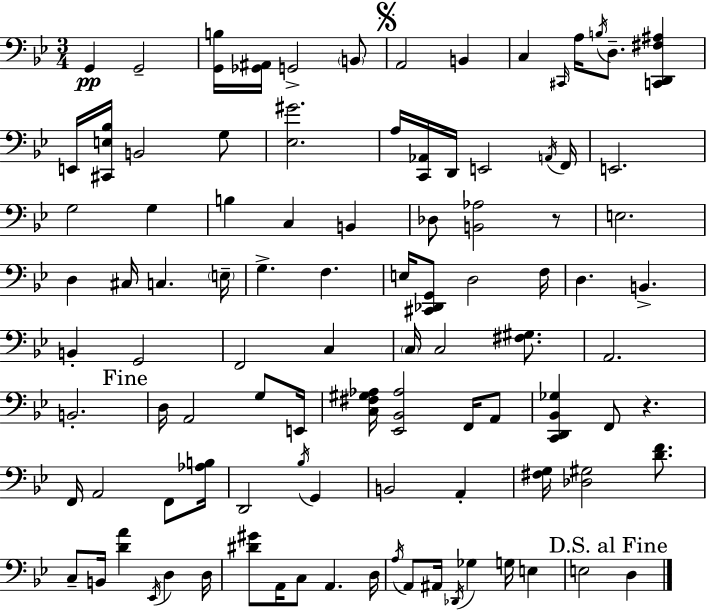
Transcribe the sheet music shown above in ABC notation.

X:1
T:
M:3/4
L:1/8
K:Bb clef=bass
!pp!G,,2 !tenuto!G,,4 | [G,,=B,]/2 [_G,,^A,,]/2 !accent!=G,,4 =B,, !segno!| A,,4 =B,,2 | C,2 {^C,,/2} A,/2 {/=B,/2} !tenuto!D,3/2 [=C,,D,,^F,^A,]2 |
=E,,/2 [^C,,=E,B,]/2 =B,,4 G, | [E,^G]6 | A,/2 [C,,_A,,]/2 D,,/2 =E,,4 {/=A,,/2} F,,/2 | =E,,6 |
G,4 G,2 | =B,2 C,2 =B,,2 | _D, [=B,,_A,]4 z | =E,6 |
D,2 ^C,/2 =C,3 !tenuto!=E,/2 | !accent!G,3 F,3 | =E,/2 [^C,,_D,,G,,] =D,4 F,/2 | D,3 !accent!=B,,3 |
.=B,,2 G,,4 | F,,4 C,2 | C,/2 C,4 [^F,^G,]3/2 | A,,6 |
.=B,,6 "^Fine"| D,/2 A,,4 G, =E,,/2 | [C,^F,^G,_A,]/2 [E,,B,,_A,]4 =F,,/2 =A,, | [C,,D,,B,,_G,]2 F,, z3 |
F,,/2 A,,4 F,, [_A,=B,]/2 | D,,4 {/B,/2} G,,2 | =B,,4 .A,,2 | [^F,G,]/2 [_D,^G,]4 [=D=F]3/2 |
!tenuto!C, =B,,/2 [DA]2 {/E,,/2} D,2 D,/2 | [^D^G] A,,/2 C, A,,3 =D,/2 | {/A,/2} A,, ^A,,/2 {/_D,,/2} _G,2 =G,/2 =E,2 | =E,4 D,2 "^D.S. al Fine"|]